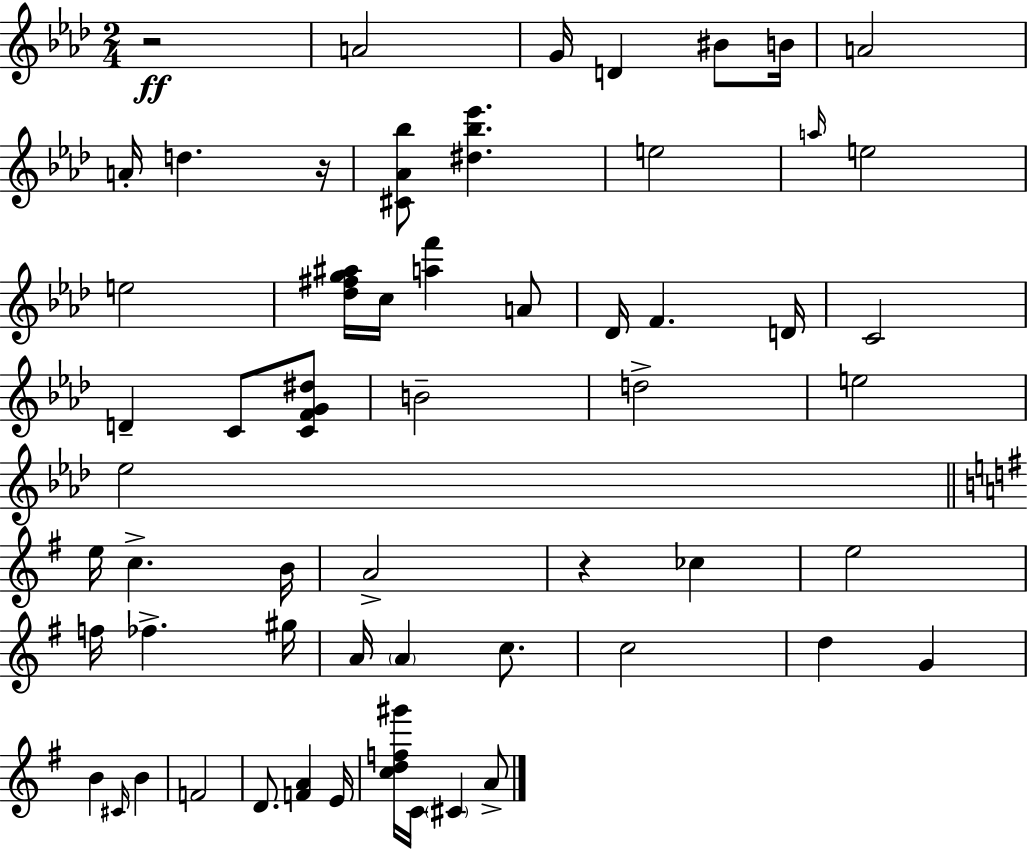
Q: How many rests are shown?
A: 3